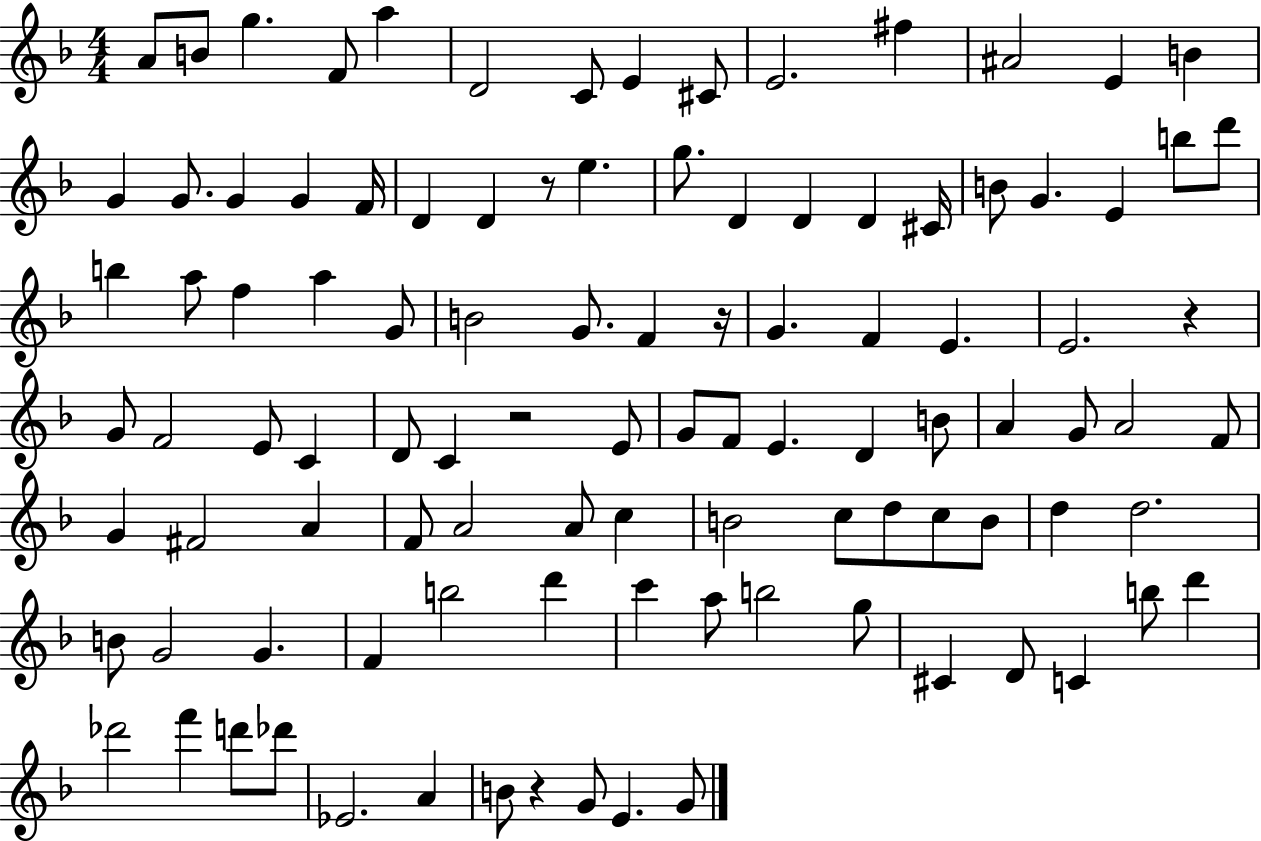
A4/e B4/e G5/q. F4/e A5/q D4/h C4/e E4/q C#4/e E4/h. F#5/q A#4/h E4/q B4/q G4/q G4/e. G4/q G4/q F4/s D4/q D4/q R/e E5/q. G5/e. D4/q D4/q D4/q C#4/s B4/e G4/q. E4/q B5/e D6/e B5/q A5/e F5/q A5/q G4/e B4/h G4/e. F4/q R/s G4/q. F4/q E4/q. E4/h. R/q G4/e F4/h E4/e C4/q D4/e C4/q R/h E4/e G4/e F4/e E4/q. D4/q B4/e A4/q G4/e A4/h F4/e G4/q F#4/h A4/q F4/e A4/h A4/e C5/q B4/h C5/e D5/e C5/e B4/e D5/q D5/h. B4/e G4/h G4/q. F4/q B5/h D6/q C6/q A5/e B5/h G5/e C#4/q D4/e C4/q B5/e D6/q Db6/h F6/q D6/e Db6/e Eb4/h. A4/q B4/e R/q G4/e E4/q. G4/e